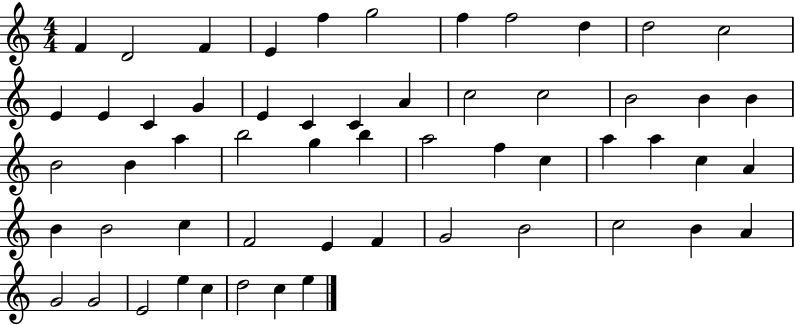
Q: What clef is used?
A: treble